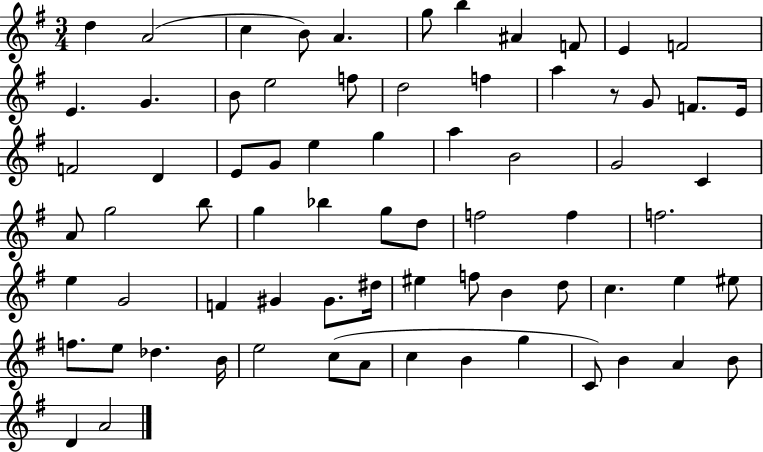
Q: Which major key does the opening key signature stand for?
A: G major